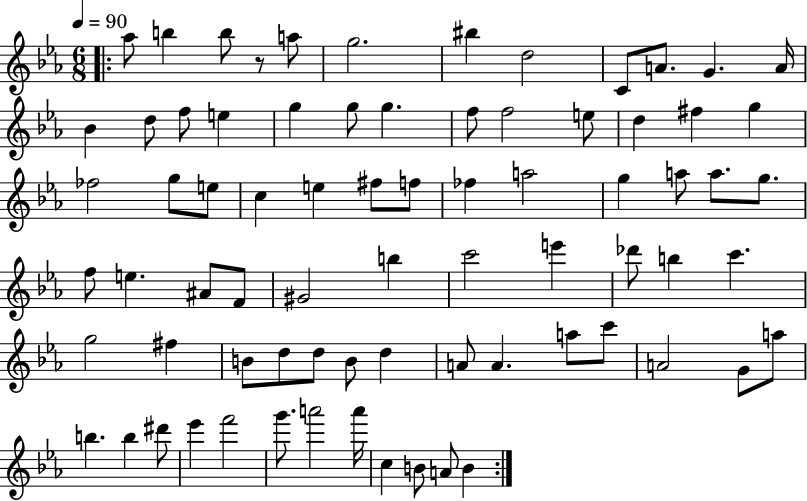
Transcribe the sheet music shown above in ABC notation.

X:1
T:
M:6/8
L:1/8
Q:1/4=90
K:Eb
|: a =b2 =b z =a | g6 | ^b2 d4 | C =A3/2 G3 =A/2 |
B2 d f =e2 | g2 g g3 | f f4 =e | d2 ^f2 g2 |
_f4 g =e | c2 =e2 ^f =f | _f2 =a4 | g2 =a =a3/2 g3/2 |
f =e3 ^A F | ^G4 =b2 | c'4 =e'2 | _d' =b2 c'3 |
g4 ^f2 | =B d d =B d2 | =A =A3 =a c' | =A4 G =a |
=b3 =b2 ^d' | e'2 f'4 | g'3/2 =a'4 =a'/2 | c2 =B =A =B2 :|